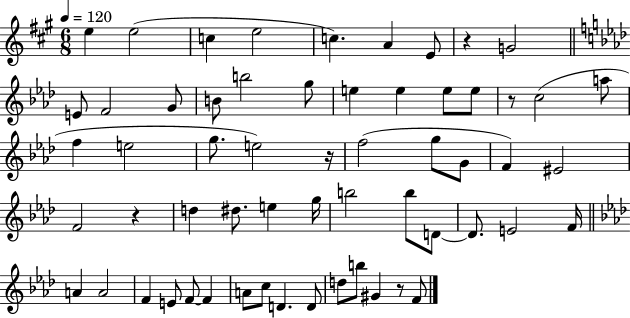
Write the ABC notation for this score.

X:1
T:
M:6/8
L:1/8
Q:1/4=120
K:A
e2 (e4 | =c2 e4 | =c3) A2 E | z2 =G4 ||
K:Ab
=E F4 G | =B =b4 g | =e2 =e2 =e =e | z (c4 =a |
f2 =e4 | g3/2 =e4) z/2 | (f4 g G | F2) ^E4 |
F4 z2 | =d2 ^d3/2 =e2 g/2 | =b4 =b =D- | =D3/2 =E4 F/2 ||
K:Ab
=A2 =A4 | F2 =E F- F2 | =A c =D3 =D | =d =b ^G2 z F |]